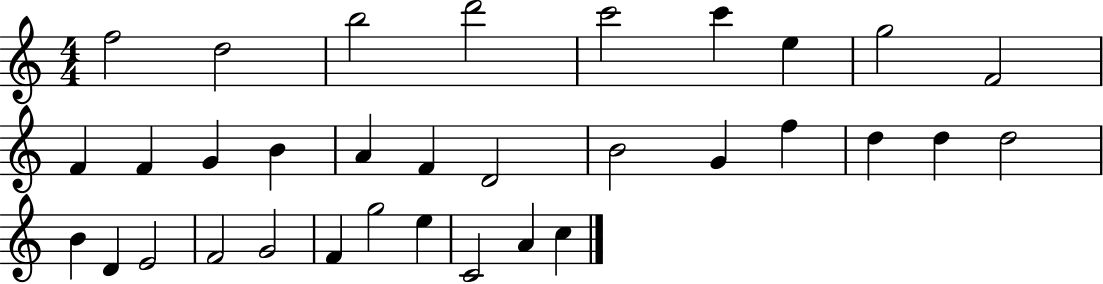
F5/h D5/h B5/h D6/h C6/h C6/q E5/q G5/h F4/h F4/q F4/q G4/q B4/q A4/q F4/q D4/h B4/h G4/q F5/q D5/q D5/q D5/h B4/q D4/q E4/h F4/h G4/h F4/q G5/h E5/q C4/h A4/q C5/q